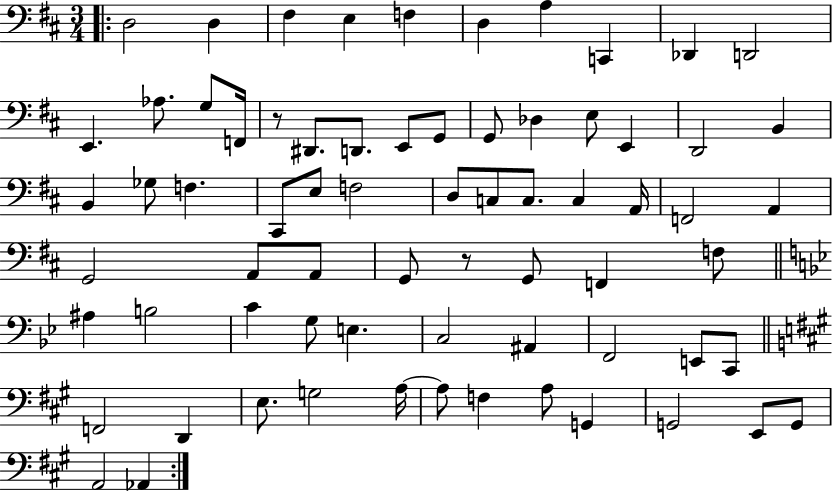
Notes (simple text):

D3/h D3/q F#3/q E3/q F3/q D3/q A3/q C2/q Db2/q D2/h E2/q. Ab3/e. G3/e F2/s R/e D#2/e. D2/e. E2/e G2/e G2/e Db3/q E3/e E2/q D2/h B2/q B2/q Gb3/e F3/q. C#2/e E3/e F3/h D3/e C3/e C3/e. C3/q A2/s F2/h A2/q G2/h A2/e A2/e G2/e R/e G2/e F2/q F3/e A#3/q B3/h C4/q G3/e E3/q. C3/h A#2/q F2/h E2/e C2/e F2/h D2/q E3/e. G3/h A3/s A3/e F3/q A3/e G2/q G2/h E2/e G2/e A2/h Ab2/q